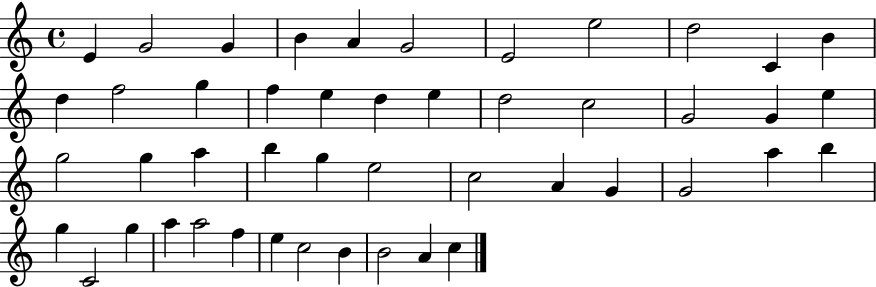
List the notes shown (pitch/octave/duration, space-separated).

E4/q G4/h G4/q B4/q A4/q G4/h E4/h E5/h D5/h C4/q B4/q D5/q F5/h G5/q F5/q E5/q D5/q E5/q D5/h C5/h G4/h G4/q E5/q G5/h G5/q A5/q B5/q G5/q E5/h C5/h A4/q G4/q G4/h A5/q B5/q G5/q C4/h G5/q A5/q A5/h F5/q E5/q C5/h B4/q B4/h A4/q C5/q